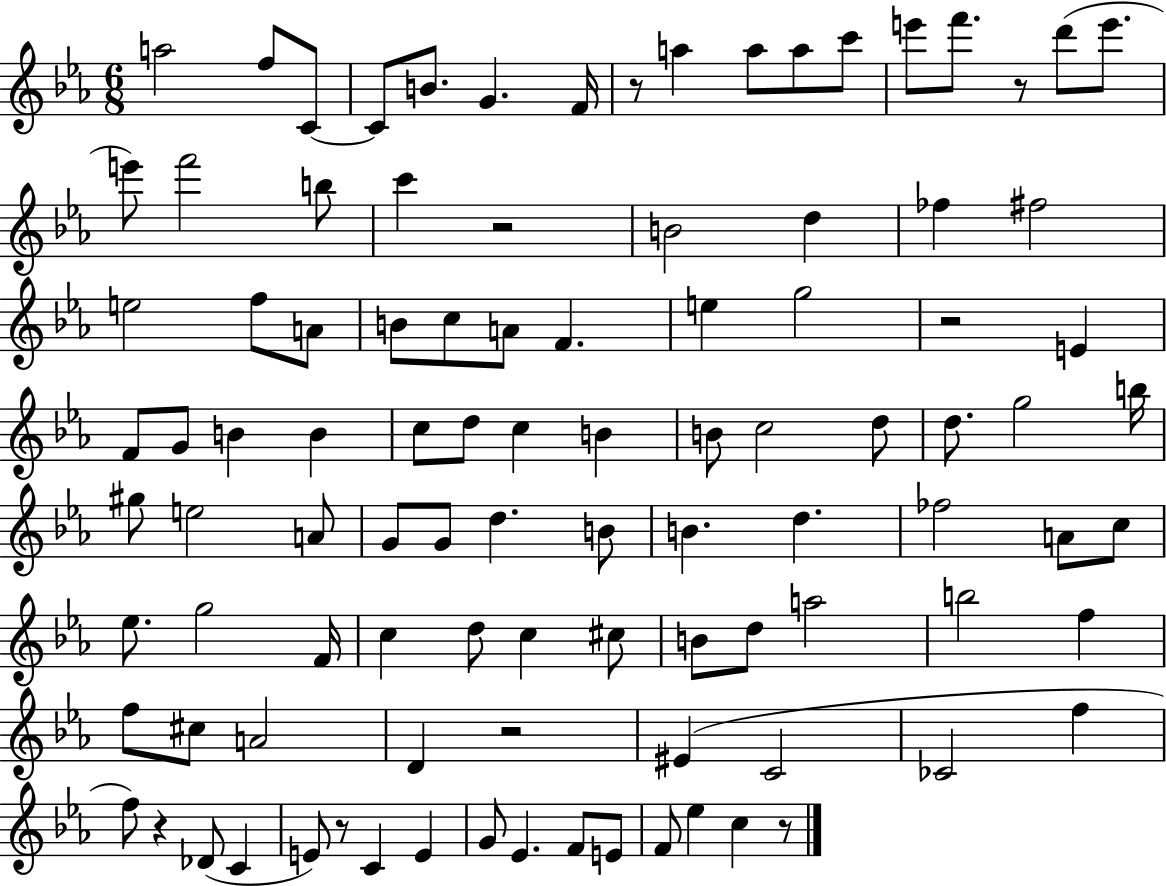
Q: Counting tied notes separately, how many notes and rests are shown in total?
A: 100